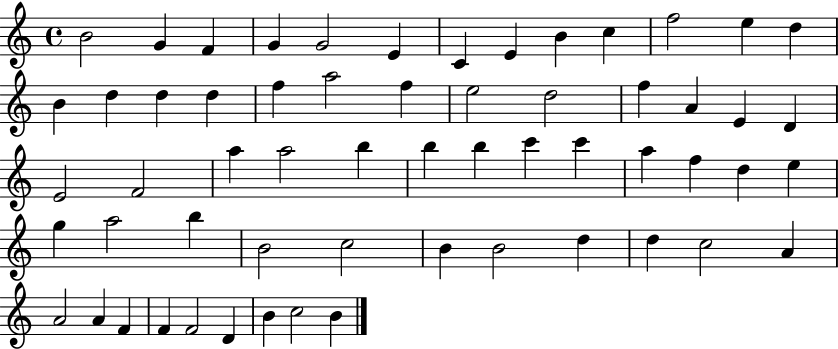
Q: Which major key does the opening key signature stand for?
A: C major